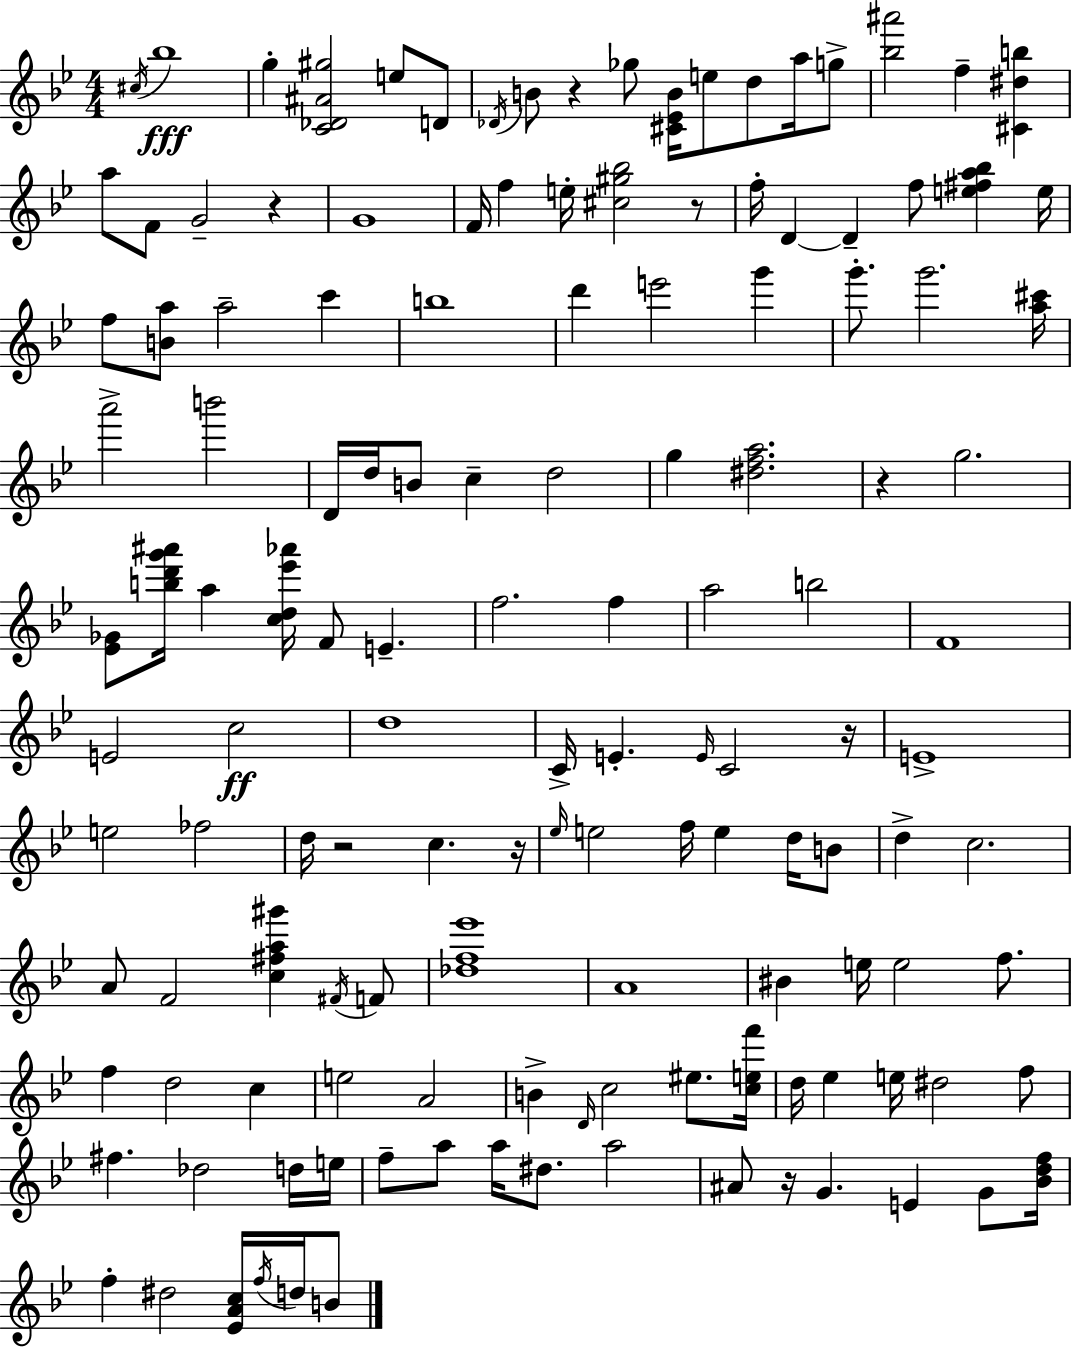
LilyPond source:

{
  \clef treble
  \numericTimeSignature
  \time 4/4
  \key g \minor
  \acciaccatura { cis''16 }\fff bes''1 | g''4-. <c' des' ais' gis''>2 e''8 d'8 | \acciaccatura { des'16 } b'8 r4 ges''8 <cis' ees' b'>16 e''8 d''8 a''16 g''8-> | <bes'' ais'''>2 f''4-- <cis' dis'' b''>4 | \break a''8 f'8 g'2-- r4 | g'1 | f'16 f''4 e''16-. <cis'' gis'' bes''>2 r8 | f''16-. d'4~ d'4-- f''8 <e'' fis'' a'' bes''>4 e''16 | \break f''8 <b' a''>8 a''2-- c'''4 | b''1 | d'''4 e'''2 g'''4 | g'''8.-. g'''2. <a'' cis'''>16 | \break a'''2-> b'''2 | d'16 d''16 b'8 c''4-- d''2 | g''4 <dis'' f'' a''>2. | r4 g''2. | \break <ees' ges'>8 <b'' d''' g''' ais'''>16 a''4 <c'' d'' ees''' aes'''>16 f'8 e'4.-- | f''2. f''4 | a''2 b''2 | f'1 | \break e'2 c''2\ff | d''1 | c'16-> e'4.-. \grace { e'16 } c'2 r16 | e'1-> | \break e''2 fes''2 | d''16 r2 c''4. r16 | \grace { ees''16 } e''2 f''16 e''4 d''16 b'8 | d''4-> c''2. | \break a'8 f'2 <c'' fis'' a'' gis'''>4 \acciaccatura { fis'16 } f'8 | <des'' f'' ees'''>1 | a'1 | bis'4 e''16 e''2 f''8. | \break f''4 d''2 c''4 | e''2 a'2 | b'4-> \grace { d'16 } c''2 eis''8. <c'' e'' f'''>16 | d''16 ees''4 e''16 dis''2 f''8 | \break fis''4. des''2 d''16 e''16 | f''8-- a''8 a''16 dis''8. a''2 | ais'8 r16 g'4. e'4 g'8 <bes' d'' f''>16 | f''4-. dis''2 <ees' a' c''>16 \acciaccatura { f''16 } d''16 b'8 | \break \bar "|."
}